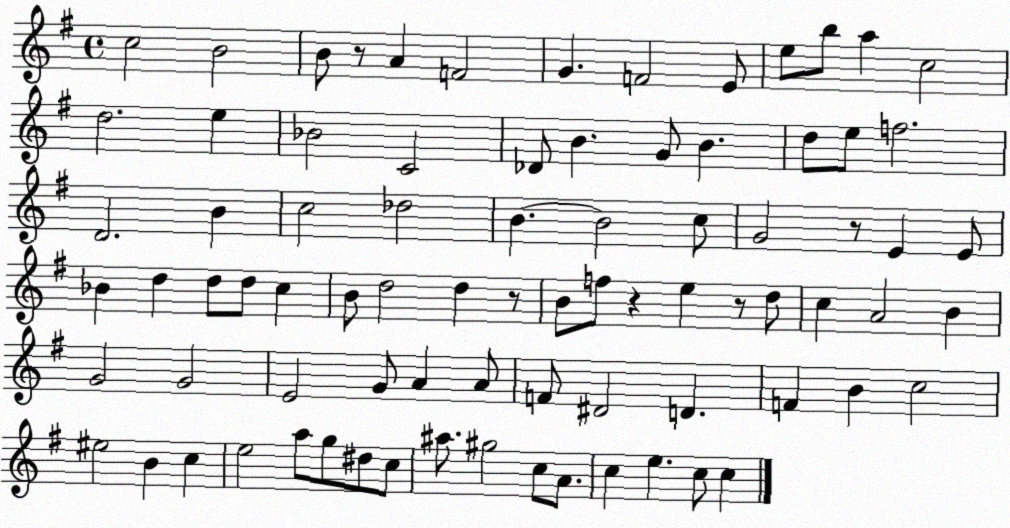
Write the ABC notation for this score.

X:1
T:
M:C
L:1/8
K:G
c4 B4 | B z A2 =F4 | G3 =F4 E | e b a2 c4 |
d6 e2 | _B4 C4 | _D B3 G B3 | d e =f6 |
D6 B2 | c4 _d4 | B3- B4 c | G4 z E2 E |
_B2 d2 d d c2 | B d4 d2 z | B =f z2 e2 z d | c2 A4 B2 |
G4 G4 | E4 G A2 A | =F ^D4 =D3 | =F2 B2 c4 |
^e4 B2 c2 | e4 a g ^d c | ^a3/2 ^g4 c =A3/2 | c2 e3 c c2 |]